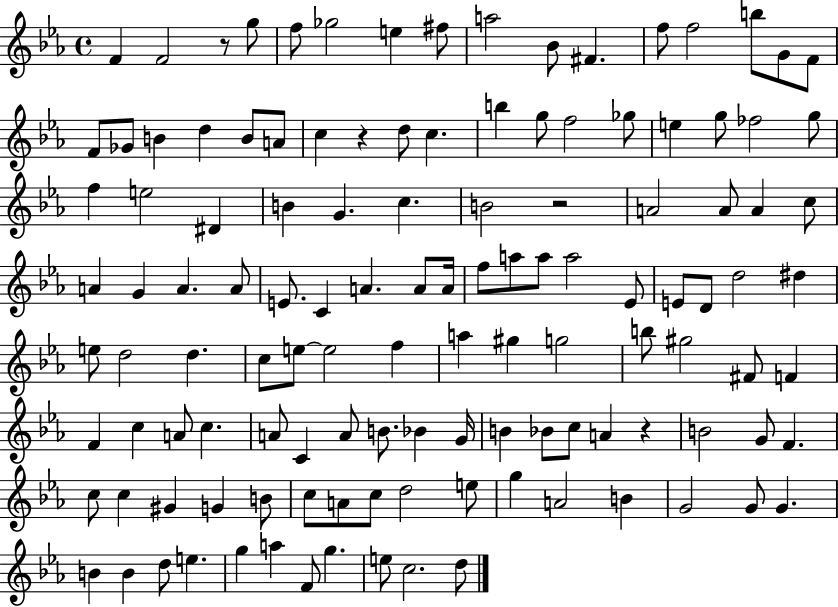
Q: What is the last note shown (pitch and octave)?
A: D5